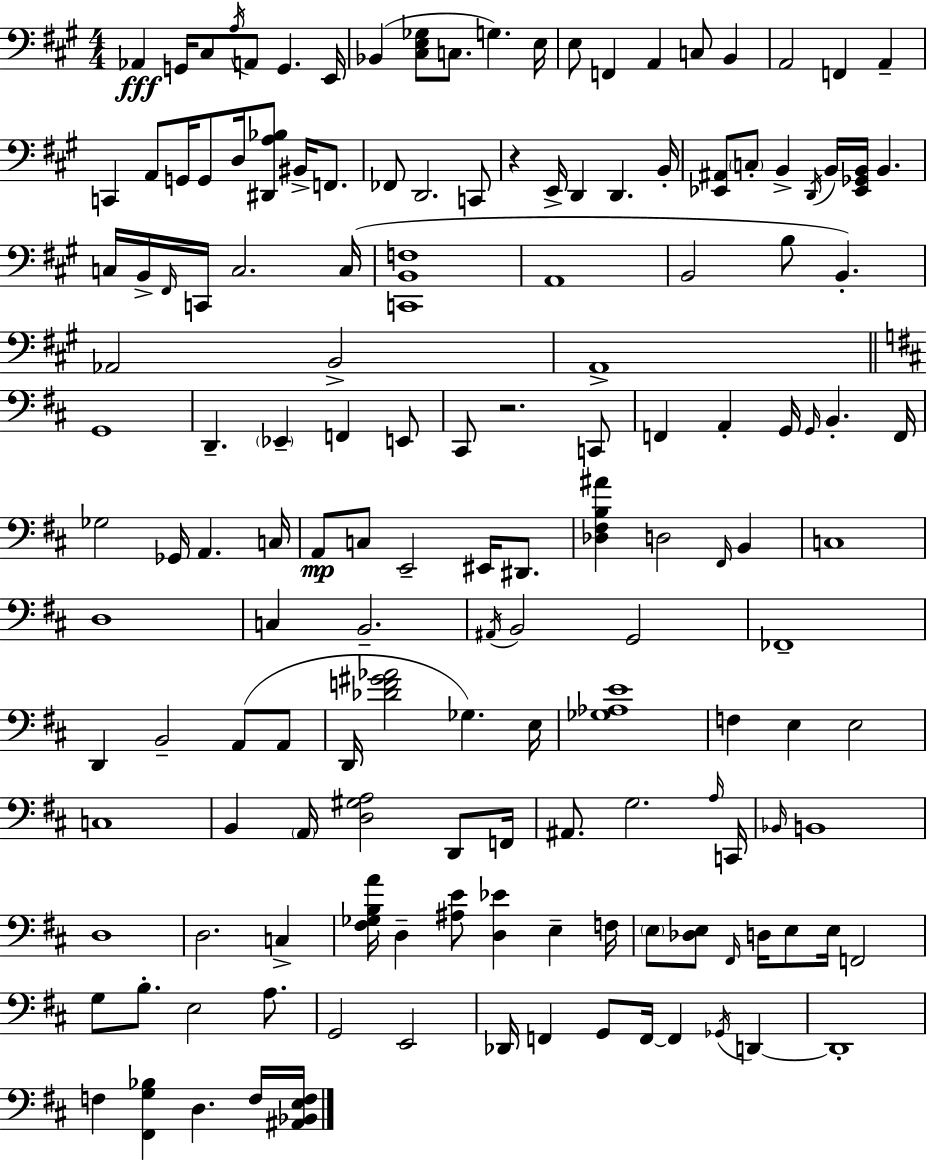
{
  \clef bass
  \numericTimeSignature
  \time 4/4
  \key a \major
  aes,4\fff g,16 cis8 \acciaccatura { a16 } a,8 g,4. e,16 | bes,4( <cis e ges>8 c8. g4.) e16 | e8 f,4 a,4 c8 b,4 | a,2 f,4 a,4-- | \break c,4 a,8 g,16 g,8 d16 <dis, a bes>8 bis,16-> f,8. | fes,8 d,2. c,8 | r4 e,16-> d,4 d,4. b,16-. | <ees, ais,>8 \parenthesize c8-. b,4-> \acciaccatura { d,16 } b,16 <ees, ges, b,>16 b,4. | \break c16 b,16-> \grace { fis,16 } c,16 c2. c16( | <c, b, f>1 | a,1 | b,2 b8 b,4.-.) | \break aes,2 b,2-> | a,1-> | \bar "||" \break \key b \minor g,1 | d,4.-- \parenthesize ees,4-- f,4 e,8 | cis,8 r2. c,8 | f,4 a,4-. g,16 \grace { g,16 } b,4.-. f,16 | \break ges2 ges,16 a,4. c16 | a,8\mp c8 e,2-- eis,16 dis,8. | <des fis b ais'>4 d2 \grace { fis,16 } b,4 | c1 | \break d1 | c4 b,2.-- | \acciaccatura { ais,16 } b,2 g,2 | fes,1-- | \break d,4 b,2-- a,8( a,8 | d,16 <des' f' gis' aes'>2 ges4.) e16 | <ges aes e'>1 | f4 e4 e2 | \break c1 | b,4 \parenthesize a,16 <d gis a>2 d,8 f,16 | ais,8. g2. \grace { a16 } c,16 | \grace { bes,16 } b,1 | \break d1 | d2. c4-> | <fis ges b a'>16 d4-- <ais e'>8 <d ees'>4 e4-- f16 | \parenthesize e8 <des e>8 \grace { fis,16 } d16 e8 e16 f,2 | \break g8 b8.-. e2 a8. | g,2 e,2 | des,16 f,4 g,8 f,16~ f,4 \acciaccatura { ges,16 } d,4~ | d,1-. | \break f4 <fis, g bes>4 d4. f16 <ais, bes, e f>16 | \bar "|."
}